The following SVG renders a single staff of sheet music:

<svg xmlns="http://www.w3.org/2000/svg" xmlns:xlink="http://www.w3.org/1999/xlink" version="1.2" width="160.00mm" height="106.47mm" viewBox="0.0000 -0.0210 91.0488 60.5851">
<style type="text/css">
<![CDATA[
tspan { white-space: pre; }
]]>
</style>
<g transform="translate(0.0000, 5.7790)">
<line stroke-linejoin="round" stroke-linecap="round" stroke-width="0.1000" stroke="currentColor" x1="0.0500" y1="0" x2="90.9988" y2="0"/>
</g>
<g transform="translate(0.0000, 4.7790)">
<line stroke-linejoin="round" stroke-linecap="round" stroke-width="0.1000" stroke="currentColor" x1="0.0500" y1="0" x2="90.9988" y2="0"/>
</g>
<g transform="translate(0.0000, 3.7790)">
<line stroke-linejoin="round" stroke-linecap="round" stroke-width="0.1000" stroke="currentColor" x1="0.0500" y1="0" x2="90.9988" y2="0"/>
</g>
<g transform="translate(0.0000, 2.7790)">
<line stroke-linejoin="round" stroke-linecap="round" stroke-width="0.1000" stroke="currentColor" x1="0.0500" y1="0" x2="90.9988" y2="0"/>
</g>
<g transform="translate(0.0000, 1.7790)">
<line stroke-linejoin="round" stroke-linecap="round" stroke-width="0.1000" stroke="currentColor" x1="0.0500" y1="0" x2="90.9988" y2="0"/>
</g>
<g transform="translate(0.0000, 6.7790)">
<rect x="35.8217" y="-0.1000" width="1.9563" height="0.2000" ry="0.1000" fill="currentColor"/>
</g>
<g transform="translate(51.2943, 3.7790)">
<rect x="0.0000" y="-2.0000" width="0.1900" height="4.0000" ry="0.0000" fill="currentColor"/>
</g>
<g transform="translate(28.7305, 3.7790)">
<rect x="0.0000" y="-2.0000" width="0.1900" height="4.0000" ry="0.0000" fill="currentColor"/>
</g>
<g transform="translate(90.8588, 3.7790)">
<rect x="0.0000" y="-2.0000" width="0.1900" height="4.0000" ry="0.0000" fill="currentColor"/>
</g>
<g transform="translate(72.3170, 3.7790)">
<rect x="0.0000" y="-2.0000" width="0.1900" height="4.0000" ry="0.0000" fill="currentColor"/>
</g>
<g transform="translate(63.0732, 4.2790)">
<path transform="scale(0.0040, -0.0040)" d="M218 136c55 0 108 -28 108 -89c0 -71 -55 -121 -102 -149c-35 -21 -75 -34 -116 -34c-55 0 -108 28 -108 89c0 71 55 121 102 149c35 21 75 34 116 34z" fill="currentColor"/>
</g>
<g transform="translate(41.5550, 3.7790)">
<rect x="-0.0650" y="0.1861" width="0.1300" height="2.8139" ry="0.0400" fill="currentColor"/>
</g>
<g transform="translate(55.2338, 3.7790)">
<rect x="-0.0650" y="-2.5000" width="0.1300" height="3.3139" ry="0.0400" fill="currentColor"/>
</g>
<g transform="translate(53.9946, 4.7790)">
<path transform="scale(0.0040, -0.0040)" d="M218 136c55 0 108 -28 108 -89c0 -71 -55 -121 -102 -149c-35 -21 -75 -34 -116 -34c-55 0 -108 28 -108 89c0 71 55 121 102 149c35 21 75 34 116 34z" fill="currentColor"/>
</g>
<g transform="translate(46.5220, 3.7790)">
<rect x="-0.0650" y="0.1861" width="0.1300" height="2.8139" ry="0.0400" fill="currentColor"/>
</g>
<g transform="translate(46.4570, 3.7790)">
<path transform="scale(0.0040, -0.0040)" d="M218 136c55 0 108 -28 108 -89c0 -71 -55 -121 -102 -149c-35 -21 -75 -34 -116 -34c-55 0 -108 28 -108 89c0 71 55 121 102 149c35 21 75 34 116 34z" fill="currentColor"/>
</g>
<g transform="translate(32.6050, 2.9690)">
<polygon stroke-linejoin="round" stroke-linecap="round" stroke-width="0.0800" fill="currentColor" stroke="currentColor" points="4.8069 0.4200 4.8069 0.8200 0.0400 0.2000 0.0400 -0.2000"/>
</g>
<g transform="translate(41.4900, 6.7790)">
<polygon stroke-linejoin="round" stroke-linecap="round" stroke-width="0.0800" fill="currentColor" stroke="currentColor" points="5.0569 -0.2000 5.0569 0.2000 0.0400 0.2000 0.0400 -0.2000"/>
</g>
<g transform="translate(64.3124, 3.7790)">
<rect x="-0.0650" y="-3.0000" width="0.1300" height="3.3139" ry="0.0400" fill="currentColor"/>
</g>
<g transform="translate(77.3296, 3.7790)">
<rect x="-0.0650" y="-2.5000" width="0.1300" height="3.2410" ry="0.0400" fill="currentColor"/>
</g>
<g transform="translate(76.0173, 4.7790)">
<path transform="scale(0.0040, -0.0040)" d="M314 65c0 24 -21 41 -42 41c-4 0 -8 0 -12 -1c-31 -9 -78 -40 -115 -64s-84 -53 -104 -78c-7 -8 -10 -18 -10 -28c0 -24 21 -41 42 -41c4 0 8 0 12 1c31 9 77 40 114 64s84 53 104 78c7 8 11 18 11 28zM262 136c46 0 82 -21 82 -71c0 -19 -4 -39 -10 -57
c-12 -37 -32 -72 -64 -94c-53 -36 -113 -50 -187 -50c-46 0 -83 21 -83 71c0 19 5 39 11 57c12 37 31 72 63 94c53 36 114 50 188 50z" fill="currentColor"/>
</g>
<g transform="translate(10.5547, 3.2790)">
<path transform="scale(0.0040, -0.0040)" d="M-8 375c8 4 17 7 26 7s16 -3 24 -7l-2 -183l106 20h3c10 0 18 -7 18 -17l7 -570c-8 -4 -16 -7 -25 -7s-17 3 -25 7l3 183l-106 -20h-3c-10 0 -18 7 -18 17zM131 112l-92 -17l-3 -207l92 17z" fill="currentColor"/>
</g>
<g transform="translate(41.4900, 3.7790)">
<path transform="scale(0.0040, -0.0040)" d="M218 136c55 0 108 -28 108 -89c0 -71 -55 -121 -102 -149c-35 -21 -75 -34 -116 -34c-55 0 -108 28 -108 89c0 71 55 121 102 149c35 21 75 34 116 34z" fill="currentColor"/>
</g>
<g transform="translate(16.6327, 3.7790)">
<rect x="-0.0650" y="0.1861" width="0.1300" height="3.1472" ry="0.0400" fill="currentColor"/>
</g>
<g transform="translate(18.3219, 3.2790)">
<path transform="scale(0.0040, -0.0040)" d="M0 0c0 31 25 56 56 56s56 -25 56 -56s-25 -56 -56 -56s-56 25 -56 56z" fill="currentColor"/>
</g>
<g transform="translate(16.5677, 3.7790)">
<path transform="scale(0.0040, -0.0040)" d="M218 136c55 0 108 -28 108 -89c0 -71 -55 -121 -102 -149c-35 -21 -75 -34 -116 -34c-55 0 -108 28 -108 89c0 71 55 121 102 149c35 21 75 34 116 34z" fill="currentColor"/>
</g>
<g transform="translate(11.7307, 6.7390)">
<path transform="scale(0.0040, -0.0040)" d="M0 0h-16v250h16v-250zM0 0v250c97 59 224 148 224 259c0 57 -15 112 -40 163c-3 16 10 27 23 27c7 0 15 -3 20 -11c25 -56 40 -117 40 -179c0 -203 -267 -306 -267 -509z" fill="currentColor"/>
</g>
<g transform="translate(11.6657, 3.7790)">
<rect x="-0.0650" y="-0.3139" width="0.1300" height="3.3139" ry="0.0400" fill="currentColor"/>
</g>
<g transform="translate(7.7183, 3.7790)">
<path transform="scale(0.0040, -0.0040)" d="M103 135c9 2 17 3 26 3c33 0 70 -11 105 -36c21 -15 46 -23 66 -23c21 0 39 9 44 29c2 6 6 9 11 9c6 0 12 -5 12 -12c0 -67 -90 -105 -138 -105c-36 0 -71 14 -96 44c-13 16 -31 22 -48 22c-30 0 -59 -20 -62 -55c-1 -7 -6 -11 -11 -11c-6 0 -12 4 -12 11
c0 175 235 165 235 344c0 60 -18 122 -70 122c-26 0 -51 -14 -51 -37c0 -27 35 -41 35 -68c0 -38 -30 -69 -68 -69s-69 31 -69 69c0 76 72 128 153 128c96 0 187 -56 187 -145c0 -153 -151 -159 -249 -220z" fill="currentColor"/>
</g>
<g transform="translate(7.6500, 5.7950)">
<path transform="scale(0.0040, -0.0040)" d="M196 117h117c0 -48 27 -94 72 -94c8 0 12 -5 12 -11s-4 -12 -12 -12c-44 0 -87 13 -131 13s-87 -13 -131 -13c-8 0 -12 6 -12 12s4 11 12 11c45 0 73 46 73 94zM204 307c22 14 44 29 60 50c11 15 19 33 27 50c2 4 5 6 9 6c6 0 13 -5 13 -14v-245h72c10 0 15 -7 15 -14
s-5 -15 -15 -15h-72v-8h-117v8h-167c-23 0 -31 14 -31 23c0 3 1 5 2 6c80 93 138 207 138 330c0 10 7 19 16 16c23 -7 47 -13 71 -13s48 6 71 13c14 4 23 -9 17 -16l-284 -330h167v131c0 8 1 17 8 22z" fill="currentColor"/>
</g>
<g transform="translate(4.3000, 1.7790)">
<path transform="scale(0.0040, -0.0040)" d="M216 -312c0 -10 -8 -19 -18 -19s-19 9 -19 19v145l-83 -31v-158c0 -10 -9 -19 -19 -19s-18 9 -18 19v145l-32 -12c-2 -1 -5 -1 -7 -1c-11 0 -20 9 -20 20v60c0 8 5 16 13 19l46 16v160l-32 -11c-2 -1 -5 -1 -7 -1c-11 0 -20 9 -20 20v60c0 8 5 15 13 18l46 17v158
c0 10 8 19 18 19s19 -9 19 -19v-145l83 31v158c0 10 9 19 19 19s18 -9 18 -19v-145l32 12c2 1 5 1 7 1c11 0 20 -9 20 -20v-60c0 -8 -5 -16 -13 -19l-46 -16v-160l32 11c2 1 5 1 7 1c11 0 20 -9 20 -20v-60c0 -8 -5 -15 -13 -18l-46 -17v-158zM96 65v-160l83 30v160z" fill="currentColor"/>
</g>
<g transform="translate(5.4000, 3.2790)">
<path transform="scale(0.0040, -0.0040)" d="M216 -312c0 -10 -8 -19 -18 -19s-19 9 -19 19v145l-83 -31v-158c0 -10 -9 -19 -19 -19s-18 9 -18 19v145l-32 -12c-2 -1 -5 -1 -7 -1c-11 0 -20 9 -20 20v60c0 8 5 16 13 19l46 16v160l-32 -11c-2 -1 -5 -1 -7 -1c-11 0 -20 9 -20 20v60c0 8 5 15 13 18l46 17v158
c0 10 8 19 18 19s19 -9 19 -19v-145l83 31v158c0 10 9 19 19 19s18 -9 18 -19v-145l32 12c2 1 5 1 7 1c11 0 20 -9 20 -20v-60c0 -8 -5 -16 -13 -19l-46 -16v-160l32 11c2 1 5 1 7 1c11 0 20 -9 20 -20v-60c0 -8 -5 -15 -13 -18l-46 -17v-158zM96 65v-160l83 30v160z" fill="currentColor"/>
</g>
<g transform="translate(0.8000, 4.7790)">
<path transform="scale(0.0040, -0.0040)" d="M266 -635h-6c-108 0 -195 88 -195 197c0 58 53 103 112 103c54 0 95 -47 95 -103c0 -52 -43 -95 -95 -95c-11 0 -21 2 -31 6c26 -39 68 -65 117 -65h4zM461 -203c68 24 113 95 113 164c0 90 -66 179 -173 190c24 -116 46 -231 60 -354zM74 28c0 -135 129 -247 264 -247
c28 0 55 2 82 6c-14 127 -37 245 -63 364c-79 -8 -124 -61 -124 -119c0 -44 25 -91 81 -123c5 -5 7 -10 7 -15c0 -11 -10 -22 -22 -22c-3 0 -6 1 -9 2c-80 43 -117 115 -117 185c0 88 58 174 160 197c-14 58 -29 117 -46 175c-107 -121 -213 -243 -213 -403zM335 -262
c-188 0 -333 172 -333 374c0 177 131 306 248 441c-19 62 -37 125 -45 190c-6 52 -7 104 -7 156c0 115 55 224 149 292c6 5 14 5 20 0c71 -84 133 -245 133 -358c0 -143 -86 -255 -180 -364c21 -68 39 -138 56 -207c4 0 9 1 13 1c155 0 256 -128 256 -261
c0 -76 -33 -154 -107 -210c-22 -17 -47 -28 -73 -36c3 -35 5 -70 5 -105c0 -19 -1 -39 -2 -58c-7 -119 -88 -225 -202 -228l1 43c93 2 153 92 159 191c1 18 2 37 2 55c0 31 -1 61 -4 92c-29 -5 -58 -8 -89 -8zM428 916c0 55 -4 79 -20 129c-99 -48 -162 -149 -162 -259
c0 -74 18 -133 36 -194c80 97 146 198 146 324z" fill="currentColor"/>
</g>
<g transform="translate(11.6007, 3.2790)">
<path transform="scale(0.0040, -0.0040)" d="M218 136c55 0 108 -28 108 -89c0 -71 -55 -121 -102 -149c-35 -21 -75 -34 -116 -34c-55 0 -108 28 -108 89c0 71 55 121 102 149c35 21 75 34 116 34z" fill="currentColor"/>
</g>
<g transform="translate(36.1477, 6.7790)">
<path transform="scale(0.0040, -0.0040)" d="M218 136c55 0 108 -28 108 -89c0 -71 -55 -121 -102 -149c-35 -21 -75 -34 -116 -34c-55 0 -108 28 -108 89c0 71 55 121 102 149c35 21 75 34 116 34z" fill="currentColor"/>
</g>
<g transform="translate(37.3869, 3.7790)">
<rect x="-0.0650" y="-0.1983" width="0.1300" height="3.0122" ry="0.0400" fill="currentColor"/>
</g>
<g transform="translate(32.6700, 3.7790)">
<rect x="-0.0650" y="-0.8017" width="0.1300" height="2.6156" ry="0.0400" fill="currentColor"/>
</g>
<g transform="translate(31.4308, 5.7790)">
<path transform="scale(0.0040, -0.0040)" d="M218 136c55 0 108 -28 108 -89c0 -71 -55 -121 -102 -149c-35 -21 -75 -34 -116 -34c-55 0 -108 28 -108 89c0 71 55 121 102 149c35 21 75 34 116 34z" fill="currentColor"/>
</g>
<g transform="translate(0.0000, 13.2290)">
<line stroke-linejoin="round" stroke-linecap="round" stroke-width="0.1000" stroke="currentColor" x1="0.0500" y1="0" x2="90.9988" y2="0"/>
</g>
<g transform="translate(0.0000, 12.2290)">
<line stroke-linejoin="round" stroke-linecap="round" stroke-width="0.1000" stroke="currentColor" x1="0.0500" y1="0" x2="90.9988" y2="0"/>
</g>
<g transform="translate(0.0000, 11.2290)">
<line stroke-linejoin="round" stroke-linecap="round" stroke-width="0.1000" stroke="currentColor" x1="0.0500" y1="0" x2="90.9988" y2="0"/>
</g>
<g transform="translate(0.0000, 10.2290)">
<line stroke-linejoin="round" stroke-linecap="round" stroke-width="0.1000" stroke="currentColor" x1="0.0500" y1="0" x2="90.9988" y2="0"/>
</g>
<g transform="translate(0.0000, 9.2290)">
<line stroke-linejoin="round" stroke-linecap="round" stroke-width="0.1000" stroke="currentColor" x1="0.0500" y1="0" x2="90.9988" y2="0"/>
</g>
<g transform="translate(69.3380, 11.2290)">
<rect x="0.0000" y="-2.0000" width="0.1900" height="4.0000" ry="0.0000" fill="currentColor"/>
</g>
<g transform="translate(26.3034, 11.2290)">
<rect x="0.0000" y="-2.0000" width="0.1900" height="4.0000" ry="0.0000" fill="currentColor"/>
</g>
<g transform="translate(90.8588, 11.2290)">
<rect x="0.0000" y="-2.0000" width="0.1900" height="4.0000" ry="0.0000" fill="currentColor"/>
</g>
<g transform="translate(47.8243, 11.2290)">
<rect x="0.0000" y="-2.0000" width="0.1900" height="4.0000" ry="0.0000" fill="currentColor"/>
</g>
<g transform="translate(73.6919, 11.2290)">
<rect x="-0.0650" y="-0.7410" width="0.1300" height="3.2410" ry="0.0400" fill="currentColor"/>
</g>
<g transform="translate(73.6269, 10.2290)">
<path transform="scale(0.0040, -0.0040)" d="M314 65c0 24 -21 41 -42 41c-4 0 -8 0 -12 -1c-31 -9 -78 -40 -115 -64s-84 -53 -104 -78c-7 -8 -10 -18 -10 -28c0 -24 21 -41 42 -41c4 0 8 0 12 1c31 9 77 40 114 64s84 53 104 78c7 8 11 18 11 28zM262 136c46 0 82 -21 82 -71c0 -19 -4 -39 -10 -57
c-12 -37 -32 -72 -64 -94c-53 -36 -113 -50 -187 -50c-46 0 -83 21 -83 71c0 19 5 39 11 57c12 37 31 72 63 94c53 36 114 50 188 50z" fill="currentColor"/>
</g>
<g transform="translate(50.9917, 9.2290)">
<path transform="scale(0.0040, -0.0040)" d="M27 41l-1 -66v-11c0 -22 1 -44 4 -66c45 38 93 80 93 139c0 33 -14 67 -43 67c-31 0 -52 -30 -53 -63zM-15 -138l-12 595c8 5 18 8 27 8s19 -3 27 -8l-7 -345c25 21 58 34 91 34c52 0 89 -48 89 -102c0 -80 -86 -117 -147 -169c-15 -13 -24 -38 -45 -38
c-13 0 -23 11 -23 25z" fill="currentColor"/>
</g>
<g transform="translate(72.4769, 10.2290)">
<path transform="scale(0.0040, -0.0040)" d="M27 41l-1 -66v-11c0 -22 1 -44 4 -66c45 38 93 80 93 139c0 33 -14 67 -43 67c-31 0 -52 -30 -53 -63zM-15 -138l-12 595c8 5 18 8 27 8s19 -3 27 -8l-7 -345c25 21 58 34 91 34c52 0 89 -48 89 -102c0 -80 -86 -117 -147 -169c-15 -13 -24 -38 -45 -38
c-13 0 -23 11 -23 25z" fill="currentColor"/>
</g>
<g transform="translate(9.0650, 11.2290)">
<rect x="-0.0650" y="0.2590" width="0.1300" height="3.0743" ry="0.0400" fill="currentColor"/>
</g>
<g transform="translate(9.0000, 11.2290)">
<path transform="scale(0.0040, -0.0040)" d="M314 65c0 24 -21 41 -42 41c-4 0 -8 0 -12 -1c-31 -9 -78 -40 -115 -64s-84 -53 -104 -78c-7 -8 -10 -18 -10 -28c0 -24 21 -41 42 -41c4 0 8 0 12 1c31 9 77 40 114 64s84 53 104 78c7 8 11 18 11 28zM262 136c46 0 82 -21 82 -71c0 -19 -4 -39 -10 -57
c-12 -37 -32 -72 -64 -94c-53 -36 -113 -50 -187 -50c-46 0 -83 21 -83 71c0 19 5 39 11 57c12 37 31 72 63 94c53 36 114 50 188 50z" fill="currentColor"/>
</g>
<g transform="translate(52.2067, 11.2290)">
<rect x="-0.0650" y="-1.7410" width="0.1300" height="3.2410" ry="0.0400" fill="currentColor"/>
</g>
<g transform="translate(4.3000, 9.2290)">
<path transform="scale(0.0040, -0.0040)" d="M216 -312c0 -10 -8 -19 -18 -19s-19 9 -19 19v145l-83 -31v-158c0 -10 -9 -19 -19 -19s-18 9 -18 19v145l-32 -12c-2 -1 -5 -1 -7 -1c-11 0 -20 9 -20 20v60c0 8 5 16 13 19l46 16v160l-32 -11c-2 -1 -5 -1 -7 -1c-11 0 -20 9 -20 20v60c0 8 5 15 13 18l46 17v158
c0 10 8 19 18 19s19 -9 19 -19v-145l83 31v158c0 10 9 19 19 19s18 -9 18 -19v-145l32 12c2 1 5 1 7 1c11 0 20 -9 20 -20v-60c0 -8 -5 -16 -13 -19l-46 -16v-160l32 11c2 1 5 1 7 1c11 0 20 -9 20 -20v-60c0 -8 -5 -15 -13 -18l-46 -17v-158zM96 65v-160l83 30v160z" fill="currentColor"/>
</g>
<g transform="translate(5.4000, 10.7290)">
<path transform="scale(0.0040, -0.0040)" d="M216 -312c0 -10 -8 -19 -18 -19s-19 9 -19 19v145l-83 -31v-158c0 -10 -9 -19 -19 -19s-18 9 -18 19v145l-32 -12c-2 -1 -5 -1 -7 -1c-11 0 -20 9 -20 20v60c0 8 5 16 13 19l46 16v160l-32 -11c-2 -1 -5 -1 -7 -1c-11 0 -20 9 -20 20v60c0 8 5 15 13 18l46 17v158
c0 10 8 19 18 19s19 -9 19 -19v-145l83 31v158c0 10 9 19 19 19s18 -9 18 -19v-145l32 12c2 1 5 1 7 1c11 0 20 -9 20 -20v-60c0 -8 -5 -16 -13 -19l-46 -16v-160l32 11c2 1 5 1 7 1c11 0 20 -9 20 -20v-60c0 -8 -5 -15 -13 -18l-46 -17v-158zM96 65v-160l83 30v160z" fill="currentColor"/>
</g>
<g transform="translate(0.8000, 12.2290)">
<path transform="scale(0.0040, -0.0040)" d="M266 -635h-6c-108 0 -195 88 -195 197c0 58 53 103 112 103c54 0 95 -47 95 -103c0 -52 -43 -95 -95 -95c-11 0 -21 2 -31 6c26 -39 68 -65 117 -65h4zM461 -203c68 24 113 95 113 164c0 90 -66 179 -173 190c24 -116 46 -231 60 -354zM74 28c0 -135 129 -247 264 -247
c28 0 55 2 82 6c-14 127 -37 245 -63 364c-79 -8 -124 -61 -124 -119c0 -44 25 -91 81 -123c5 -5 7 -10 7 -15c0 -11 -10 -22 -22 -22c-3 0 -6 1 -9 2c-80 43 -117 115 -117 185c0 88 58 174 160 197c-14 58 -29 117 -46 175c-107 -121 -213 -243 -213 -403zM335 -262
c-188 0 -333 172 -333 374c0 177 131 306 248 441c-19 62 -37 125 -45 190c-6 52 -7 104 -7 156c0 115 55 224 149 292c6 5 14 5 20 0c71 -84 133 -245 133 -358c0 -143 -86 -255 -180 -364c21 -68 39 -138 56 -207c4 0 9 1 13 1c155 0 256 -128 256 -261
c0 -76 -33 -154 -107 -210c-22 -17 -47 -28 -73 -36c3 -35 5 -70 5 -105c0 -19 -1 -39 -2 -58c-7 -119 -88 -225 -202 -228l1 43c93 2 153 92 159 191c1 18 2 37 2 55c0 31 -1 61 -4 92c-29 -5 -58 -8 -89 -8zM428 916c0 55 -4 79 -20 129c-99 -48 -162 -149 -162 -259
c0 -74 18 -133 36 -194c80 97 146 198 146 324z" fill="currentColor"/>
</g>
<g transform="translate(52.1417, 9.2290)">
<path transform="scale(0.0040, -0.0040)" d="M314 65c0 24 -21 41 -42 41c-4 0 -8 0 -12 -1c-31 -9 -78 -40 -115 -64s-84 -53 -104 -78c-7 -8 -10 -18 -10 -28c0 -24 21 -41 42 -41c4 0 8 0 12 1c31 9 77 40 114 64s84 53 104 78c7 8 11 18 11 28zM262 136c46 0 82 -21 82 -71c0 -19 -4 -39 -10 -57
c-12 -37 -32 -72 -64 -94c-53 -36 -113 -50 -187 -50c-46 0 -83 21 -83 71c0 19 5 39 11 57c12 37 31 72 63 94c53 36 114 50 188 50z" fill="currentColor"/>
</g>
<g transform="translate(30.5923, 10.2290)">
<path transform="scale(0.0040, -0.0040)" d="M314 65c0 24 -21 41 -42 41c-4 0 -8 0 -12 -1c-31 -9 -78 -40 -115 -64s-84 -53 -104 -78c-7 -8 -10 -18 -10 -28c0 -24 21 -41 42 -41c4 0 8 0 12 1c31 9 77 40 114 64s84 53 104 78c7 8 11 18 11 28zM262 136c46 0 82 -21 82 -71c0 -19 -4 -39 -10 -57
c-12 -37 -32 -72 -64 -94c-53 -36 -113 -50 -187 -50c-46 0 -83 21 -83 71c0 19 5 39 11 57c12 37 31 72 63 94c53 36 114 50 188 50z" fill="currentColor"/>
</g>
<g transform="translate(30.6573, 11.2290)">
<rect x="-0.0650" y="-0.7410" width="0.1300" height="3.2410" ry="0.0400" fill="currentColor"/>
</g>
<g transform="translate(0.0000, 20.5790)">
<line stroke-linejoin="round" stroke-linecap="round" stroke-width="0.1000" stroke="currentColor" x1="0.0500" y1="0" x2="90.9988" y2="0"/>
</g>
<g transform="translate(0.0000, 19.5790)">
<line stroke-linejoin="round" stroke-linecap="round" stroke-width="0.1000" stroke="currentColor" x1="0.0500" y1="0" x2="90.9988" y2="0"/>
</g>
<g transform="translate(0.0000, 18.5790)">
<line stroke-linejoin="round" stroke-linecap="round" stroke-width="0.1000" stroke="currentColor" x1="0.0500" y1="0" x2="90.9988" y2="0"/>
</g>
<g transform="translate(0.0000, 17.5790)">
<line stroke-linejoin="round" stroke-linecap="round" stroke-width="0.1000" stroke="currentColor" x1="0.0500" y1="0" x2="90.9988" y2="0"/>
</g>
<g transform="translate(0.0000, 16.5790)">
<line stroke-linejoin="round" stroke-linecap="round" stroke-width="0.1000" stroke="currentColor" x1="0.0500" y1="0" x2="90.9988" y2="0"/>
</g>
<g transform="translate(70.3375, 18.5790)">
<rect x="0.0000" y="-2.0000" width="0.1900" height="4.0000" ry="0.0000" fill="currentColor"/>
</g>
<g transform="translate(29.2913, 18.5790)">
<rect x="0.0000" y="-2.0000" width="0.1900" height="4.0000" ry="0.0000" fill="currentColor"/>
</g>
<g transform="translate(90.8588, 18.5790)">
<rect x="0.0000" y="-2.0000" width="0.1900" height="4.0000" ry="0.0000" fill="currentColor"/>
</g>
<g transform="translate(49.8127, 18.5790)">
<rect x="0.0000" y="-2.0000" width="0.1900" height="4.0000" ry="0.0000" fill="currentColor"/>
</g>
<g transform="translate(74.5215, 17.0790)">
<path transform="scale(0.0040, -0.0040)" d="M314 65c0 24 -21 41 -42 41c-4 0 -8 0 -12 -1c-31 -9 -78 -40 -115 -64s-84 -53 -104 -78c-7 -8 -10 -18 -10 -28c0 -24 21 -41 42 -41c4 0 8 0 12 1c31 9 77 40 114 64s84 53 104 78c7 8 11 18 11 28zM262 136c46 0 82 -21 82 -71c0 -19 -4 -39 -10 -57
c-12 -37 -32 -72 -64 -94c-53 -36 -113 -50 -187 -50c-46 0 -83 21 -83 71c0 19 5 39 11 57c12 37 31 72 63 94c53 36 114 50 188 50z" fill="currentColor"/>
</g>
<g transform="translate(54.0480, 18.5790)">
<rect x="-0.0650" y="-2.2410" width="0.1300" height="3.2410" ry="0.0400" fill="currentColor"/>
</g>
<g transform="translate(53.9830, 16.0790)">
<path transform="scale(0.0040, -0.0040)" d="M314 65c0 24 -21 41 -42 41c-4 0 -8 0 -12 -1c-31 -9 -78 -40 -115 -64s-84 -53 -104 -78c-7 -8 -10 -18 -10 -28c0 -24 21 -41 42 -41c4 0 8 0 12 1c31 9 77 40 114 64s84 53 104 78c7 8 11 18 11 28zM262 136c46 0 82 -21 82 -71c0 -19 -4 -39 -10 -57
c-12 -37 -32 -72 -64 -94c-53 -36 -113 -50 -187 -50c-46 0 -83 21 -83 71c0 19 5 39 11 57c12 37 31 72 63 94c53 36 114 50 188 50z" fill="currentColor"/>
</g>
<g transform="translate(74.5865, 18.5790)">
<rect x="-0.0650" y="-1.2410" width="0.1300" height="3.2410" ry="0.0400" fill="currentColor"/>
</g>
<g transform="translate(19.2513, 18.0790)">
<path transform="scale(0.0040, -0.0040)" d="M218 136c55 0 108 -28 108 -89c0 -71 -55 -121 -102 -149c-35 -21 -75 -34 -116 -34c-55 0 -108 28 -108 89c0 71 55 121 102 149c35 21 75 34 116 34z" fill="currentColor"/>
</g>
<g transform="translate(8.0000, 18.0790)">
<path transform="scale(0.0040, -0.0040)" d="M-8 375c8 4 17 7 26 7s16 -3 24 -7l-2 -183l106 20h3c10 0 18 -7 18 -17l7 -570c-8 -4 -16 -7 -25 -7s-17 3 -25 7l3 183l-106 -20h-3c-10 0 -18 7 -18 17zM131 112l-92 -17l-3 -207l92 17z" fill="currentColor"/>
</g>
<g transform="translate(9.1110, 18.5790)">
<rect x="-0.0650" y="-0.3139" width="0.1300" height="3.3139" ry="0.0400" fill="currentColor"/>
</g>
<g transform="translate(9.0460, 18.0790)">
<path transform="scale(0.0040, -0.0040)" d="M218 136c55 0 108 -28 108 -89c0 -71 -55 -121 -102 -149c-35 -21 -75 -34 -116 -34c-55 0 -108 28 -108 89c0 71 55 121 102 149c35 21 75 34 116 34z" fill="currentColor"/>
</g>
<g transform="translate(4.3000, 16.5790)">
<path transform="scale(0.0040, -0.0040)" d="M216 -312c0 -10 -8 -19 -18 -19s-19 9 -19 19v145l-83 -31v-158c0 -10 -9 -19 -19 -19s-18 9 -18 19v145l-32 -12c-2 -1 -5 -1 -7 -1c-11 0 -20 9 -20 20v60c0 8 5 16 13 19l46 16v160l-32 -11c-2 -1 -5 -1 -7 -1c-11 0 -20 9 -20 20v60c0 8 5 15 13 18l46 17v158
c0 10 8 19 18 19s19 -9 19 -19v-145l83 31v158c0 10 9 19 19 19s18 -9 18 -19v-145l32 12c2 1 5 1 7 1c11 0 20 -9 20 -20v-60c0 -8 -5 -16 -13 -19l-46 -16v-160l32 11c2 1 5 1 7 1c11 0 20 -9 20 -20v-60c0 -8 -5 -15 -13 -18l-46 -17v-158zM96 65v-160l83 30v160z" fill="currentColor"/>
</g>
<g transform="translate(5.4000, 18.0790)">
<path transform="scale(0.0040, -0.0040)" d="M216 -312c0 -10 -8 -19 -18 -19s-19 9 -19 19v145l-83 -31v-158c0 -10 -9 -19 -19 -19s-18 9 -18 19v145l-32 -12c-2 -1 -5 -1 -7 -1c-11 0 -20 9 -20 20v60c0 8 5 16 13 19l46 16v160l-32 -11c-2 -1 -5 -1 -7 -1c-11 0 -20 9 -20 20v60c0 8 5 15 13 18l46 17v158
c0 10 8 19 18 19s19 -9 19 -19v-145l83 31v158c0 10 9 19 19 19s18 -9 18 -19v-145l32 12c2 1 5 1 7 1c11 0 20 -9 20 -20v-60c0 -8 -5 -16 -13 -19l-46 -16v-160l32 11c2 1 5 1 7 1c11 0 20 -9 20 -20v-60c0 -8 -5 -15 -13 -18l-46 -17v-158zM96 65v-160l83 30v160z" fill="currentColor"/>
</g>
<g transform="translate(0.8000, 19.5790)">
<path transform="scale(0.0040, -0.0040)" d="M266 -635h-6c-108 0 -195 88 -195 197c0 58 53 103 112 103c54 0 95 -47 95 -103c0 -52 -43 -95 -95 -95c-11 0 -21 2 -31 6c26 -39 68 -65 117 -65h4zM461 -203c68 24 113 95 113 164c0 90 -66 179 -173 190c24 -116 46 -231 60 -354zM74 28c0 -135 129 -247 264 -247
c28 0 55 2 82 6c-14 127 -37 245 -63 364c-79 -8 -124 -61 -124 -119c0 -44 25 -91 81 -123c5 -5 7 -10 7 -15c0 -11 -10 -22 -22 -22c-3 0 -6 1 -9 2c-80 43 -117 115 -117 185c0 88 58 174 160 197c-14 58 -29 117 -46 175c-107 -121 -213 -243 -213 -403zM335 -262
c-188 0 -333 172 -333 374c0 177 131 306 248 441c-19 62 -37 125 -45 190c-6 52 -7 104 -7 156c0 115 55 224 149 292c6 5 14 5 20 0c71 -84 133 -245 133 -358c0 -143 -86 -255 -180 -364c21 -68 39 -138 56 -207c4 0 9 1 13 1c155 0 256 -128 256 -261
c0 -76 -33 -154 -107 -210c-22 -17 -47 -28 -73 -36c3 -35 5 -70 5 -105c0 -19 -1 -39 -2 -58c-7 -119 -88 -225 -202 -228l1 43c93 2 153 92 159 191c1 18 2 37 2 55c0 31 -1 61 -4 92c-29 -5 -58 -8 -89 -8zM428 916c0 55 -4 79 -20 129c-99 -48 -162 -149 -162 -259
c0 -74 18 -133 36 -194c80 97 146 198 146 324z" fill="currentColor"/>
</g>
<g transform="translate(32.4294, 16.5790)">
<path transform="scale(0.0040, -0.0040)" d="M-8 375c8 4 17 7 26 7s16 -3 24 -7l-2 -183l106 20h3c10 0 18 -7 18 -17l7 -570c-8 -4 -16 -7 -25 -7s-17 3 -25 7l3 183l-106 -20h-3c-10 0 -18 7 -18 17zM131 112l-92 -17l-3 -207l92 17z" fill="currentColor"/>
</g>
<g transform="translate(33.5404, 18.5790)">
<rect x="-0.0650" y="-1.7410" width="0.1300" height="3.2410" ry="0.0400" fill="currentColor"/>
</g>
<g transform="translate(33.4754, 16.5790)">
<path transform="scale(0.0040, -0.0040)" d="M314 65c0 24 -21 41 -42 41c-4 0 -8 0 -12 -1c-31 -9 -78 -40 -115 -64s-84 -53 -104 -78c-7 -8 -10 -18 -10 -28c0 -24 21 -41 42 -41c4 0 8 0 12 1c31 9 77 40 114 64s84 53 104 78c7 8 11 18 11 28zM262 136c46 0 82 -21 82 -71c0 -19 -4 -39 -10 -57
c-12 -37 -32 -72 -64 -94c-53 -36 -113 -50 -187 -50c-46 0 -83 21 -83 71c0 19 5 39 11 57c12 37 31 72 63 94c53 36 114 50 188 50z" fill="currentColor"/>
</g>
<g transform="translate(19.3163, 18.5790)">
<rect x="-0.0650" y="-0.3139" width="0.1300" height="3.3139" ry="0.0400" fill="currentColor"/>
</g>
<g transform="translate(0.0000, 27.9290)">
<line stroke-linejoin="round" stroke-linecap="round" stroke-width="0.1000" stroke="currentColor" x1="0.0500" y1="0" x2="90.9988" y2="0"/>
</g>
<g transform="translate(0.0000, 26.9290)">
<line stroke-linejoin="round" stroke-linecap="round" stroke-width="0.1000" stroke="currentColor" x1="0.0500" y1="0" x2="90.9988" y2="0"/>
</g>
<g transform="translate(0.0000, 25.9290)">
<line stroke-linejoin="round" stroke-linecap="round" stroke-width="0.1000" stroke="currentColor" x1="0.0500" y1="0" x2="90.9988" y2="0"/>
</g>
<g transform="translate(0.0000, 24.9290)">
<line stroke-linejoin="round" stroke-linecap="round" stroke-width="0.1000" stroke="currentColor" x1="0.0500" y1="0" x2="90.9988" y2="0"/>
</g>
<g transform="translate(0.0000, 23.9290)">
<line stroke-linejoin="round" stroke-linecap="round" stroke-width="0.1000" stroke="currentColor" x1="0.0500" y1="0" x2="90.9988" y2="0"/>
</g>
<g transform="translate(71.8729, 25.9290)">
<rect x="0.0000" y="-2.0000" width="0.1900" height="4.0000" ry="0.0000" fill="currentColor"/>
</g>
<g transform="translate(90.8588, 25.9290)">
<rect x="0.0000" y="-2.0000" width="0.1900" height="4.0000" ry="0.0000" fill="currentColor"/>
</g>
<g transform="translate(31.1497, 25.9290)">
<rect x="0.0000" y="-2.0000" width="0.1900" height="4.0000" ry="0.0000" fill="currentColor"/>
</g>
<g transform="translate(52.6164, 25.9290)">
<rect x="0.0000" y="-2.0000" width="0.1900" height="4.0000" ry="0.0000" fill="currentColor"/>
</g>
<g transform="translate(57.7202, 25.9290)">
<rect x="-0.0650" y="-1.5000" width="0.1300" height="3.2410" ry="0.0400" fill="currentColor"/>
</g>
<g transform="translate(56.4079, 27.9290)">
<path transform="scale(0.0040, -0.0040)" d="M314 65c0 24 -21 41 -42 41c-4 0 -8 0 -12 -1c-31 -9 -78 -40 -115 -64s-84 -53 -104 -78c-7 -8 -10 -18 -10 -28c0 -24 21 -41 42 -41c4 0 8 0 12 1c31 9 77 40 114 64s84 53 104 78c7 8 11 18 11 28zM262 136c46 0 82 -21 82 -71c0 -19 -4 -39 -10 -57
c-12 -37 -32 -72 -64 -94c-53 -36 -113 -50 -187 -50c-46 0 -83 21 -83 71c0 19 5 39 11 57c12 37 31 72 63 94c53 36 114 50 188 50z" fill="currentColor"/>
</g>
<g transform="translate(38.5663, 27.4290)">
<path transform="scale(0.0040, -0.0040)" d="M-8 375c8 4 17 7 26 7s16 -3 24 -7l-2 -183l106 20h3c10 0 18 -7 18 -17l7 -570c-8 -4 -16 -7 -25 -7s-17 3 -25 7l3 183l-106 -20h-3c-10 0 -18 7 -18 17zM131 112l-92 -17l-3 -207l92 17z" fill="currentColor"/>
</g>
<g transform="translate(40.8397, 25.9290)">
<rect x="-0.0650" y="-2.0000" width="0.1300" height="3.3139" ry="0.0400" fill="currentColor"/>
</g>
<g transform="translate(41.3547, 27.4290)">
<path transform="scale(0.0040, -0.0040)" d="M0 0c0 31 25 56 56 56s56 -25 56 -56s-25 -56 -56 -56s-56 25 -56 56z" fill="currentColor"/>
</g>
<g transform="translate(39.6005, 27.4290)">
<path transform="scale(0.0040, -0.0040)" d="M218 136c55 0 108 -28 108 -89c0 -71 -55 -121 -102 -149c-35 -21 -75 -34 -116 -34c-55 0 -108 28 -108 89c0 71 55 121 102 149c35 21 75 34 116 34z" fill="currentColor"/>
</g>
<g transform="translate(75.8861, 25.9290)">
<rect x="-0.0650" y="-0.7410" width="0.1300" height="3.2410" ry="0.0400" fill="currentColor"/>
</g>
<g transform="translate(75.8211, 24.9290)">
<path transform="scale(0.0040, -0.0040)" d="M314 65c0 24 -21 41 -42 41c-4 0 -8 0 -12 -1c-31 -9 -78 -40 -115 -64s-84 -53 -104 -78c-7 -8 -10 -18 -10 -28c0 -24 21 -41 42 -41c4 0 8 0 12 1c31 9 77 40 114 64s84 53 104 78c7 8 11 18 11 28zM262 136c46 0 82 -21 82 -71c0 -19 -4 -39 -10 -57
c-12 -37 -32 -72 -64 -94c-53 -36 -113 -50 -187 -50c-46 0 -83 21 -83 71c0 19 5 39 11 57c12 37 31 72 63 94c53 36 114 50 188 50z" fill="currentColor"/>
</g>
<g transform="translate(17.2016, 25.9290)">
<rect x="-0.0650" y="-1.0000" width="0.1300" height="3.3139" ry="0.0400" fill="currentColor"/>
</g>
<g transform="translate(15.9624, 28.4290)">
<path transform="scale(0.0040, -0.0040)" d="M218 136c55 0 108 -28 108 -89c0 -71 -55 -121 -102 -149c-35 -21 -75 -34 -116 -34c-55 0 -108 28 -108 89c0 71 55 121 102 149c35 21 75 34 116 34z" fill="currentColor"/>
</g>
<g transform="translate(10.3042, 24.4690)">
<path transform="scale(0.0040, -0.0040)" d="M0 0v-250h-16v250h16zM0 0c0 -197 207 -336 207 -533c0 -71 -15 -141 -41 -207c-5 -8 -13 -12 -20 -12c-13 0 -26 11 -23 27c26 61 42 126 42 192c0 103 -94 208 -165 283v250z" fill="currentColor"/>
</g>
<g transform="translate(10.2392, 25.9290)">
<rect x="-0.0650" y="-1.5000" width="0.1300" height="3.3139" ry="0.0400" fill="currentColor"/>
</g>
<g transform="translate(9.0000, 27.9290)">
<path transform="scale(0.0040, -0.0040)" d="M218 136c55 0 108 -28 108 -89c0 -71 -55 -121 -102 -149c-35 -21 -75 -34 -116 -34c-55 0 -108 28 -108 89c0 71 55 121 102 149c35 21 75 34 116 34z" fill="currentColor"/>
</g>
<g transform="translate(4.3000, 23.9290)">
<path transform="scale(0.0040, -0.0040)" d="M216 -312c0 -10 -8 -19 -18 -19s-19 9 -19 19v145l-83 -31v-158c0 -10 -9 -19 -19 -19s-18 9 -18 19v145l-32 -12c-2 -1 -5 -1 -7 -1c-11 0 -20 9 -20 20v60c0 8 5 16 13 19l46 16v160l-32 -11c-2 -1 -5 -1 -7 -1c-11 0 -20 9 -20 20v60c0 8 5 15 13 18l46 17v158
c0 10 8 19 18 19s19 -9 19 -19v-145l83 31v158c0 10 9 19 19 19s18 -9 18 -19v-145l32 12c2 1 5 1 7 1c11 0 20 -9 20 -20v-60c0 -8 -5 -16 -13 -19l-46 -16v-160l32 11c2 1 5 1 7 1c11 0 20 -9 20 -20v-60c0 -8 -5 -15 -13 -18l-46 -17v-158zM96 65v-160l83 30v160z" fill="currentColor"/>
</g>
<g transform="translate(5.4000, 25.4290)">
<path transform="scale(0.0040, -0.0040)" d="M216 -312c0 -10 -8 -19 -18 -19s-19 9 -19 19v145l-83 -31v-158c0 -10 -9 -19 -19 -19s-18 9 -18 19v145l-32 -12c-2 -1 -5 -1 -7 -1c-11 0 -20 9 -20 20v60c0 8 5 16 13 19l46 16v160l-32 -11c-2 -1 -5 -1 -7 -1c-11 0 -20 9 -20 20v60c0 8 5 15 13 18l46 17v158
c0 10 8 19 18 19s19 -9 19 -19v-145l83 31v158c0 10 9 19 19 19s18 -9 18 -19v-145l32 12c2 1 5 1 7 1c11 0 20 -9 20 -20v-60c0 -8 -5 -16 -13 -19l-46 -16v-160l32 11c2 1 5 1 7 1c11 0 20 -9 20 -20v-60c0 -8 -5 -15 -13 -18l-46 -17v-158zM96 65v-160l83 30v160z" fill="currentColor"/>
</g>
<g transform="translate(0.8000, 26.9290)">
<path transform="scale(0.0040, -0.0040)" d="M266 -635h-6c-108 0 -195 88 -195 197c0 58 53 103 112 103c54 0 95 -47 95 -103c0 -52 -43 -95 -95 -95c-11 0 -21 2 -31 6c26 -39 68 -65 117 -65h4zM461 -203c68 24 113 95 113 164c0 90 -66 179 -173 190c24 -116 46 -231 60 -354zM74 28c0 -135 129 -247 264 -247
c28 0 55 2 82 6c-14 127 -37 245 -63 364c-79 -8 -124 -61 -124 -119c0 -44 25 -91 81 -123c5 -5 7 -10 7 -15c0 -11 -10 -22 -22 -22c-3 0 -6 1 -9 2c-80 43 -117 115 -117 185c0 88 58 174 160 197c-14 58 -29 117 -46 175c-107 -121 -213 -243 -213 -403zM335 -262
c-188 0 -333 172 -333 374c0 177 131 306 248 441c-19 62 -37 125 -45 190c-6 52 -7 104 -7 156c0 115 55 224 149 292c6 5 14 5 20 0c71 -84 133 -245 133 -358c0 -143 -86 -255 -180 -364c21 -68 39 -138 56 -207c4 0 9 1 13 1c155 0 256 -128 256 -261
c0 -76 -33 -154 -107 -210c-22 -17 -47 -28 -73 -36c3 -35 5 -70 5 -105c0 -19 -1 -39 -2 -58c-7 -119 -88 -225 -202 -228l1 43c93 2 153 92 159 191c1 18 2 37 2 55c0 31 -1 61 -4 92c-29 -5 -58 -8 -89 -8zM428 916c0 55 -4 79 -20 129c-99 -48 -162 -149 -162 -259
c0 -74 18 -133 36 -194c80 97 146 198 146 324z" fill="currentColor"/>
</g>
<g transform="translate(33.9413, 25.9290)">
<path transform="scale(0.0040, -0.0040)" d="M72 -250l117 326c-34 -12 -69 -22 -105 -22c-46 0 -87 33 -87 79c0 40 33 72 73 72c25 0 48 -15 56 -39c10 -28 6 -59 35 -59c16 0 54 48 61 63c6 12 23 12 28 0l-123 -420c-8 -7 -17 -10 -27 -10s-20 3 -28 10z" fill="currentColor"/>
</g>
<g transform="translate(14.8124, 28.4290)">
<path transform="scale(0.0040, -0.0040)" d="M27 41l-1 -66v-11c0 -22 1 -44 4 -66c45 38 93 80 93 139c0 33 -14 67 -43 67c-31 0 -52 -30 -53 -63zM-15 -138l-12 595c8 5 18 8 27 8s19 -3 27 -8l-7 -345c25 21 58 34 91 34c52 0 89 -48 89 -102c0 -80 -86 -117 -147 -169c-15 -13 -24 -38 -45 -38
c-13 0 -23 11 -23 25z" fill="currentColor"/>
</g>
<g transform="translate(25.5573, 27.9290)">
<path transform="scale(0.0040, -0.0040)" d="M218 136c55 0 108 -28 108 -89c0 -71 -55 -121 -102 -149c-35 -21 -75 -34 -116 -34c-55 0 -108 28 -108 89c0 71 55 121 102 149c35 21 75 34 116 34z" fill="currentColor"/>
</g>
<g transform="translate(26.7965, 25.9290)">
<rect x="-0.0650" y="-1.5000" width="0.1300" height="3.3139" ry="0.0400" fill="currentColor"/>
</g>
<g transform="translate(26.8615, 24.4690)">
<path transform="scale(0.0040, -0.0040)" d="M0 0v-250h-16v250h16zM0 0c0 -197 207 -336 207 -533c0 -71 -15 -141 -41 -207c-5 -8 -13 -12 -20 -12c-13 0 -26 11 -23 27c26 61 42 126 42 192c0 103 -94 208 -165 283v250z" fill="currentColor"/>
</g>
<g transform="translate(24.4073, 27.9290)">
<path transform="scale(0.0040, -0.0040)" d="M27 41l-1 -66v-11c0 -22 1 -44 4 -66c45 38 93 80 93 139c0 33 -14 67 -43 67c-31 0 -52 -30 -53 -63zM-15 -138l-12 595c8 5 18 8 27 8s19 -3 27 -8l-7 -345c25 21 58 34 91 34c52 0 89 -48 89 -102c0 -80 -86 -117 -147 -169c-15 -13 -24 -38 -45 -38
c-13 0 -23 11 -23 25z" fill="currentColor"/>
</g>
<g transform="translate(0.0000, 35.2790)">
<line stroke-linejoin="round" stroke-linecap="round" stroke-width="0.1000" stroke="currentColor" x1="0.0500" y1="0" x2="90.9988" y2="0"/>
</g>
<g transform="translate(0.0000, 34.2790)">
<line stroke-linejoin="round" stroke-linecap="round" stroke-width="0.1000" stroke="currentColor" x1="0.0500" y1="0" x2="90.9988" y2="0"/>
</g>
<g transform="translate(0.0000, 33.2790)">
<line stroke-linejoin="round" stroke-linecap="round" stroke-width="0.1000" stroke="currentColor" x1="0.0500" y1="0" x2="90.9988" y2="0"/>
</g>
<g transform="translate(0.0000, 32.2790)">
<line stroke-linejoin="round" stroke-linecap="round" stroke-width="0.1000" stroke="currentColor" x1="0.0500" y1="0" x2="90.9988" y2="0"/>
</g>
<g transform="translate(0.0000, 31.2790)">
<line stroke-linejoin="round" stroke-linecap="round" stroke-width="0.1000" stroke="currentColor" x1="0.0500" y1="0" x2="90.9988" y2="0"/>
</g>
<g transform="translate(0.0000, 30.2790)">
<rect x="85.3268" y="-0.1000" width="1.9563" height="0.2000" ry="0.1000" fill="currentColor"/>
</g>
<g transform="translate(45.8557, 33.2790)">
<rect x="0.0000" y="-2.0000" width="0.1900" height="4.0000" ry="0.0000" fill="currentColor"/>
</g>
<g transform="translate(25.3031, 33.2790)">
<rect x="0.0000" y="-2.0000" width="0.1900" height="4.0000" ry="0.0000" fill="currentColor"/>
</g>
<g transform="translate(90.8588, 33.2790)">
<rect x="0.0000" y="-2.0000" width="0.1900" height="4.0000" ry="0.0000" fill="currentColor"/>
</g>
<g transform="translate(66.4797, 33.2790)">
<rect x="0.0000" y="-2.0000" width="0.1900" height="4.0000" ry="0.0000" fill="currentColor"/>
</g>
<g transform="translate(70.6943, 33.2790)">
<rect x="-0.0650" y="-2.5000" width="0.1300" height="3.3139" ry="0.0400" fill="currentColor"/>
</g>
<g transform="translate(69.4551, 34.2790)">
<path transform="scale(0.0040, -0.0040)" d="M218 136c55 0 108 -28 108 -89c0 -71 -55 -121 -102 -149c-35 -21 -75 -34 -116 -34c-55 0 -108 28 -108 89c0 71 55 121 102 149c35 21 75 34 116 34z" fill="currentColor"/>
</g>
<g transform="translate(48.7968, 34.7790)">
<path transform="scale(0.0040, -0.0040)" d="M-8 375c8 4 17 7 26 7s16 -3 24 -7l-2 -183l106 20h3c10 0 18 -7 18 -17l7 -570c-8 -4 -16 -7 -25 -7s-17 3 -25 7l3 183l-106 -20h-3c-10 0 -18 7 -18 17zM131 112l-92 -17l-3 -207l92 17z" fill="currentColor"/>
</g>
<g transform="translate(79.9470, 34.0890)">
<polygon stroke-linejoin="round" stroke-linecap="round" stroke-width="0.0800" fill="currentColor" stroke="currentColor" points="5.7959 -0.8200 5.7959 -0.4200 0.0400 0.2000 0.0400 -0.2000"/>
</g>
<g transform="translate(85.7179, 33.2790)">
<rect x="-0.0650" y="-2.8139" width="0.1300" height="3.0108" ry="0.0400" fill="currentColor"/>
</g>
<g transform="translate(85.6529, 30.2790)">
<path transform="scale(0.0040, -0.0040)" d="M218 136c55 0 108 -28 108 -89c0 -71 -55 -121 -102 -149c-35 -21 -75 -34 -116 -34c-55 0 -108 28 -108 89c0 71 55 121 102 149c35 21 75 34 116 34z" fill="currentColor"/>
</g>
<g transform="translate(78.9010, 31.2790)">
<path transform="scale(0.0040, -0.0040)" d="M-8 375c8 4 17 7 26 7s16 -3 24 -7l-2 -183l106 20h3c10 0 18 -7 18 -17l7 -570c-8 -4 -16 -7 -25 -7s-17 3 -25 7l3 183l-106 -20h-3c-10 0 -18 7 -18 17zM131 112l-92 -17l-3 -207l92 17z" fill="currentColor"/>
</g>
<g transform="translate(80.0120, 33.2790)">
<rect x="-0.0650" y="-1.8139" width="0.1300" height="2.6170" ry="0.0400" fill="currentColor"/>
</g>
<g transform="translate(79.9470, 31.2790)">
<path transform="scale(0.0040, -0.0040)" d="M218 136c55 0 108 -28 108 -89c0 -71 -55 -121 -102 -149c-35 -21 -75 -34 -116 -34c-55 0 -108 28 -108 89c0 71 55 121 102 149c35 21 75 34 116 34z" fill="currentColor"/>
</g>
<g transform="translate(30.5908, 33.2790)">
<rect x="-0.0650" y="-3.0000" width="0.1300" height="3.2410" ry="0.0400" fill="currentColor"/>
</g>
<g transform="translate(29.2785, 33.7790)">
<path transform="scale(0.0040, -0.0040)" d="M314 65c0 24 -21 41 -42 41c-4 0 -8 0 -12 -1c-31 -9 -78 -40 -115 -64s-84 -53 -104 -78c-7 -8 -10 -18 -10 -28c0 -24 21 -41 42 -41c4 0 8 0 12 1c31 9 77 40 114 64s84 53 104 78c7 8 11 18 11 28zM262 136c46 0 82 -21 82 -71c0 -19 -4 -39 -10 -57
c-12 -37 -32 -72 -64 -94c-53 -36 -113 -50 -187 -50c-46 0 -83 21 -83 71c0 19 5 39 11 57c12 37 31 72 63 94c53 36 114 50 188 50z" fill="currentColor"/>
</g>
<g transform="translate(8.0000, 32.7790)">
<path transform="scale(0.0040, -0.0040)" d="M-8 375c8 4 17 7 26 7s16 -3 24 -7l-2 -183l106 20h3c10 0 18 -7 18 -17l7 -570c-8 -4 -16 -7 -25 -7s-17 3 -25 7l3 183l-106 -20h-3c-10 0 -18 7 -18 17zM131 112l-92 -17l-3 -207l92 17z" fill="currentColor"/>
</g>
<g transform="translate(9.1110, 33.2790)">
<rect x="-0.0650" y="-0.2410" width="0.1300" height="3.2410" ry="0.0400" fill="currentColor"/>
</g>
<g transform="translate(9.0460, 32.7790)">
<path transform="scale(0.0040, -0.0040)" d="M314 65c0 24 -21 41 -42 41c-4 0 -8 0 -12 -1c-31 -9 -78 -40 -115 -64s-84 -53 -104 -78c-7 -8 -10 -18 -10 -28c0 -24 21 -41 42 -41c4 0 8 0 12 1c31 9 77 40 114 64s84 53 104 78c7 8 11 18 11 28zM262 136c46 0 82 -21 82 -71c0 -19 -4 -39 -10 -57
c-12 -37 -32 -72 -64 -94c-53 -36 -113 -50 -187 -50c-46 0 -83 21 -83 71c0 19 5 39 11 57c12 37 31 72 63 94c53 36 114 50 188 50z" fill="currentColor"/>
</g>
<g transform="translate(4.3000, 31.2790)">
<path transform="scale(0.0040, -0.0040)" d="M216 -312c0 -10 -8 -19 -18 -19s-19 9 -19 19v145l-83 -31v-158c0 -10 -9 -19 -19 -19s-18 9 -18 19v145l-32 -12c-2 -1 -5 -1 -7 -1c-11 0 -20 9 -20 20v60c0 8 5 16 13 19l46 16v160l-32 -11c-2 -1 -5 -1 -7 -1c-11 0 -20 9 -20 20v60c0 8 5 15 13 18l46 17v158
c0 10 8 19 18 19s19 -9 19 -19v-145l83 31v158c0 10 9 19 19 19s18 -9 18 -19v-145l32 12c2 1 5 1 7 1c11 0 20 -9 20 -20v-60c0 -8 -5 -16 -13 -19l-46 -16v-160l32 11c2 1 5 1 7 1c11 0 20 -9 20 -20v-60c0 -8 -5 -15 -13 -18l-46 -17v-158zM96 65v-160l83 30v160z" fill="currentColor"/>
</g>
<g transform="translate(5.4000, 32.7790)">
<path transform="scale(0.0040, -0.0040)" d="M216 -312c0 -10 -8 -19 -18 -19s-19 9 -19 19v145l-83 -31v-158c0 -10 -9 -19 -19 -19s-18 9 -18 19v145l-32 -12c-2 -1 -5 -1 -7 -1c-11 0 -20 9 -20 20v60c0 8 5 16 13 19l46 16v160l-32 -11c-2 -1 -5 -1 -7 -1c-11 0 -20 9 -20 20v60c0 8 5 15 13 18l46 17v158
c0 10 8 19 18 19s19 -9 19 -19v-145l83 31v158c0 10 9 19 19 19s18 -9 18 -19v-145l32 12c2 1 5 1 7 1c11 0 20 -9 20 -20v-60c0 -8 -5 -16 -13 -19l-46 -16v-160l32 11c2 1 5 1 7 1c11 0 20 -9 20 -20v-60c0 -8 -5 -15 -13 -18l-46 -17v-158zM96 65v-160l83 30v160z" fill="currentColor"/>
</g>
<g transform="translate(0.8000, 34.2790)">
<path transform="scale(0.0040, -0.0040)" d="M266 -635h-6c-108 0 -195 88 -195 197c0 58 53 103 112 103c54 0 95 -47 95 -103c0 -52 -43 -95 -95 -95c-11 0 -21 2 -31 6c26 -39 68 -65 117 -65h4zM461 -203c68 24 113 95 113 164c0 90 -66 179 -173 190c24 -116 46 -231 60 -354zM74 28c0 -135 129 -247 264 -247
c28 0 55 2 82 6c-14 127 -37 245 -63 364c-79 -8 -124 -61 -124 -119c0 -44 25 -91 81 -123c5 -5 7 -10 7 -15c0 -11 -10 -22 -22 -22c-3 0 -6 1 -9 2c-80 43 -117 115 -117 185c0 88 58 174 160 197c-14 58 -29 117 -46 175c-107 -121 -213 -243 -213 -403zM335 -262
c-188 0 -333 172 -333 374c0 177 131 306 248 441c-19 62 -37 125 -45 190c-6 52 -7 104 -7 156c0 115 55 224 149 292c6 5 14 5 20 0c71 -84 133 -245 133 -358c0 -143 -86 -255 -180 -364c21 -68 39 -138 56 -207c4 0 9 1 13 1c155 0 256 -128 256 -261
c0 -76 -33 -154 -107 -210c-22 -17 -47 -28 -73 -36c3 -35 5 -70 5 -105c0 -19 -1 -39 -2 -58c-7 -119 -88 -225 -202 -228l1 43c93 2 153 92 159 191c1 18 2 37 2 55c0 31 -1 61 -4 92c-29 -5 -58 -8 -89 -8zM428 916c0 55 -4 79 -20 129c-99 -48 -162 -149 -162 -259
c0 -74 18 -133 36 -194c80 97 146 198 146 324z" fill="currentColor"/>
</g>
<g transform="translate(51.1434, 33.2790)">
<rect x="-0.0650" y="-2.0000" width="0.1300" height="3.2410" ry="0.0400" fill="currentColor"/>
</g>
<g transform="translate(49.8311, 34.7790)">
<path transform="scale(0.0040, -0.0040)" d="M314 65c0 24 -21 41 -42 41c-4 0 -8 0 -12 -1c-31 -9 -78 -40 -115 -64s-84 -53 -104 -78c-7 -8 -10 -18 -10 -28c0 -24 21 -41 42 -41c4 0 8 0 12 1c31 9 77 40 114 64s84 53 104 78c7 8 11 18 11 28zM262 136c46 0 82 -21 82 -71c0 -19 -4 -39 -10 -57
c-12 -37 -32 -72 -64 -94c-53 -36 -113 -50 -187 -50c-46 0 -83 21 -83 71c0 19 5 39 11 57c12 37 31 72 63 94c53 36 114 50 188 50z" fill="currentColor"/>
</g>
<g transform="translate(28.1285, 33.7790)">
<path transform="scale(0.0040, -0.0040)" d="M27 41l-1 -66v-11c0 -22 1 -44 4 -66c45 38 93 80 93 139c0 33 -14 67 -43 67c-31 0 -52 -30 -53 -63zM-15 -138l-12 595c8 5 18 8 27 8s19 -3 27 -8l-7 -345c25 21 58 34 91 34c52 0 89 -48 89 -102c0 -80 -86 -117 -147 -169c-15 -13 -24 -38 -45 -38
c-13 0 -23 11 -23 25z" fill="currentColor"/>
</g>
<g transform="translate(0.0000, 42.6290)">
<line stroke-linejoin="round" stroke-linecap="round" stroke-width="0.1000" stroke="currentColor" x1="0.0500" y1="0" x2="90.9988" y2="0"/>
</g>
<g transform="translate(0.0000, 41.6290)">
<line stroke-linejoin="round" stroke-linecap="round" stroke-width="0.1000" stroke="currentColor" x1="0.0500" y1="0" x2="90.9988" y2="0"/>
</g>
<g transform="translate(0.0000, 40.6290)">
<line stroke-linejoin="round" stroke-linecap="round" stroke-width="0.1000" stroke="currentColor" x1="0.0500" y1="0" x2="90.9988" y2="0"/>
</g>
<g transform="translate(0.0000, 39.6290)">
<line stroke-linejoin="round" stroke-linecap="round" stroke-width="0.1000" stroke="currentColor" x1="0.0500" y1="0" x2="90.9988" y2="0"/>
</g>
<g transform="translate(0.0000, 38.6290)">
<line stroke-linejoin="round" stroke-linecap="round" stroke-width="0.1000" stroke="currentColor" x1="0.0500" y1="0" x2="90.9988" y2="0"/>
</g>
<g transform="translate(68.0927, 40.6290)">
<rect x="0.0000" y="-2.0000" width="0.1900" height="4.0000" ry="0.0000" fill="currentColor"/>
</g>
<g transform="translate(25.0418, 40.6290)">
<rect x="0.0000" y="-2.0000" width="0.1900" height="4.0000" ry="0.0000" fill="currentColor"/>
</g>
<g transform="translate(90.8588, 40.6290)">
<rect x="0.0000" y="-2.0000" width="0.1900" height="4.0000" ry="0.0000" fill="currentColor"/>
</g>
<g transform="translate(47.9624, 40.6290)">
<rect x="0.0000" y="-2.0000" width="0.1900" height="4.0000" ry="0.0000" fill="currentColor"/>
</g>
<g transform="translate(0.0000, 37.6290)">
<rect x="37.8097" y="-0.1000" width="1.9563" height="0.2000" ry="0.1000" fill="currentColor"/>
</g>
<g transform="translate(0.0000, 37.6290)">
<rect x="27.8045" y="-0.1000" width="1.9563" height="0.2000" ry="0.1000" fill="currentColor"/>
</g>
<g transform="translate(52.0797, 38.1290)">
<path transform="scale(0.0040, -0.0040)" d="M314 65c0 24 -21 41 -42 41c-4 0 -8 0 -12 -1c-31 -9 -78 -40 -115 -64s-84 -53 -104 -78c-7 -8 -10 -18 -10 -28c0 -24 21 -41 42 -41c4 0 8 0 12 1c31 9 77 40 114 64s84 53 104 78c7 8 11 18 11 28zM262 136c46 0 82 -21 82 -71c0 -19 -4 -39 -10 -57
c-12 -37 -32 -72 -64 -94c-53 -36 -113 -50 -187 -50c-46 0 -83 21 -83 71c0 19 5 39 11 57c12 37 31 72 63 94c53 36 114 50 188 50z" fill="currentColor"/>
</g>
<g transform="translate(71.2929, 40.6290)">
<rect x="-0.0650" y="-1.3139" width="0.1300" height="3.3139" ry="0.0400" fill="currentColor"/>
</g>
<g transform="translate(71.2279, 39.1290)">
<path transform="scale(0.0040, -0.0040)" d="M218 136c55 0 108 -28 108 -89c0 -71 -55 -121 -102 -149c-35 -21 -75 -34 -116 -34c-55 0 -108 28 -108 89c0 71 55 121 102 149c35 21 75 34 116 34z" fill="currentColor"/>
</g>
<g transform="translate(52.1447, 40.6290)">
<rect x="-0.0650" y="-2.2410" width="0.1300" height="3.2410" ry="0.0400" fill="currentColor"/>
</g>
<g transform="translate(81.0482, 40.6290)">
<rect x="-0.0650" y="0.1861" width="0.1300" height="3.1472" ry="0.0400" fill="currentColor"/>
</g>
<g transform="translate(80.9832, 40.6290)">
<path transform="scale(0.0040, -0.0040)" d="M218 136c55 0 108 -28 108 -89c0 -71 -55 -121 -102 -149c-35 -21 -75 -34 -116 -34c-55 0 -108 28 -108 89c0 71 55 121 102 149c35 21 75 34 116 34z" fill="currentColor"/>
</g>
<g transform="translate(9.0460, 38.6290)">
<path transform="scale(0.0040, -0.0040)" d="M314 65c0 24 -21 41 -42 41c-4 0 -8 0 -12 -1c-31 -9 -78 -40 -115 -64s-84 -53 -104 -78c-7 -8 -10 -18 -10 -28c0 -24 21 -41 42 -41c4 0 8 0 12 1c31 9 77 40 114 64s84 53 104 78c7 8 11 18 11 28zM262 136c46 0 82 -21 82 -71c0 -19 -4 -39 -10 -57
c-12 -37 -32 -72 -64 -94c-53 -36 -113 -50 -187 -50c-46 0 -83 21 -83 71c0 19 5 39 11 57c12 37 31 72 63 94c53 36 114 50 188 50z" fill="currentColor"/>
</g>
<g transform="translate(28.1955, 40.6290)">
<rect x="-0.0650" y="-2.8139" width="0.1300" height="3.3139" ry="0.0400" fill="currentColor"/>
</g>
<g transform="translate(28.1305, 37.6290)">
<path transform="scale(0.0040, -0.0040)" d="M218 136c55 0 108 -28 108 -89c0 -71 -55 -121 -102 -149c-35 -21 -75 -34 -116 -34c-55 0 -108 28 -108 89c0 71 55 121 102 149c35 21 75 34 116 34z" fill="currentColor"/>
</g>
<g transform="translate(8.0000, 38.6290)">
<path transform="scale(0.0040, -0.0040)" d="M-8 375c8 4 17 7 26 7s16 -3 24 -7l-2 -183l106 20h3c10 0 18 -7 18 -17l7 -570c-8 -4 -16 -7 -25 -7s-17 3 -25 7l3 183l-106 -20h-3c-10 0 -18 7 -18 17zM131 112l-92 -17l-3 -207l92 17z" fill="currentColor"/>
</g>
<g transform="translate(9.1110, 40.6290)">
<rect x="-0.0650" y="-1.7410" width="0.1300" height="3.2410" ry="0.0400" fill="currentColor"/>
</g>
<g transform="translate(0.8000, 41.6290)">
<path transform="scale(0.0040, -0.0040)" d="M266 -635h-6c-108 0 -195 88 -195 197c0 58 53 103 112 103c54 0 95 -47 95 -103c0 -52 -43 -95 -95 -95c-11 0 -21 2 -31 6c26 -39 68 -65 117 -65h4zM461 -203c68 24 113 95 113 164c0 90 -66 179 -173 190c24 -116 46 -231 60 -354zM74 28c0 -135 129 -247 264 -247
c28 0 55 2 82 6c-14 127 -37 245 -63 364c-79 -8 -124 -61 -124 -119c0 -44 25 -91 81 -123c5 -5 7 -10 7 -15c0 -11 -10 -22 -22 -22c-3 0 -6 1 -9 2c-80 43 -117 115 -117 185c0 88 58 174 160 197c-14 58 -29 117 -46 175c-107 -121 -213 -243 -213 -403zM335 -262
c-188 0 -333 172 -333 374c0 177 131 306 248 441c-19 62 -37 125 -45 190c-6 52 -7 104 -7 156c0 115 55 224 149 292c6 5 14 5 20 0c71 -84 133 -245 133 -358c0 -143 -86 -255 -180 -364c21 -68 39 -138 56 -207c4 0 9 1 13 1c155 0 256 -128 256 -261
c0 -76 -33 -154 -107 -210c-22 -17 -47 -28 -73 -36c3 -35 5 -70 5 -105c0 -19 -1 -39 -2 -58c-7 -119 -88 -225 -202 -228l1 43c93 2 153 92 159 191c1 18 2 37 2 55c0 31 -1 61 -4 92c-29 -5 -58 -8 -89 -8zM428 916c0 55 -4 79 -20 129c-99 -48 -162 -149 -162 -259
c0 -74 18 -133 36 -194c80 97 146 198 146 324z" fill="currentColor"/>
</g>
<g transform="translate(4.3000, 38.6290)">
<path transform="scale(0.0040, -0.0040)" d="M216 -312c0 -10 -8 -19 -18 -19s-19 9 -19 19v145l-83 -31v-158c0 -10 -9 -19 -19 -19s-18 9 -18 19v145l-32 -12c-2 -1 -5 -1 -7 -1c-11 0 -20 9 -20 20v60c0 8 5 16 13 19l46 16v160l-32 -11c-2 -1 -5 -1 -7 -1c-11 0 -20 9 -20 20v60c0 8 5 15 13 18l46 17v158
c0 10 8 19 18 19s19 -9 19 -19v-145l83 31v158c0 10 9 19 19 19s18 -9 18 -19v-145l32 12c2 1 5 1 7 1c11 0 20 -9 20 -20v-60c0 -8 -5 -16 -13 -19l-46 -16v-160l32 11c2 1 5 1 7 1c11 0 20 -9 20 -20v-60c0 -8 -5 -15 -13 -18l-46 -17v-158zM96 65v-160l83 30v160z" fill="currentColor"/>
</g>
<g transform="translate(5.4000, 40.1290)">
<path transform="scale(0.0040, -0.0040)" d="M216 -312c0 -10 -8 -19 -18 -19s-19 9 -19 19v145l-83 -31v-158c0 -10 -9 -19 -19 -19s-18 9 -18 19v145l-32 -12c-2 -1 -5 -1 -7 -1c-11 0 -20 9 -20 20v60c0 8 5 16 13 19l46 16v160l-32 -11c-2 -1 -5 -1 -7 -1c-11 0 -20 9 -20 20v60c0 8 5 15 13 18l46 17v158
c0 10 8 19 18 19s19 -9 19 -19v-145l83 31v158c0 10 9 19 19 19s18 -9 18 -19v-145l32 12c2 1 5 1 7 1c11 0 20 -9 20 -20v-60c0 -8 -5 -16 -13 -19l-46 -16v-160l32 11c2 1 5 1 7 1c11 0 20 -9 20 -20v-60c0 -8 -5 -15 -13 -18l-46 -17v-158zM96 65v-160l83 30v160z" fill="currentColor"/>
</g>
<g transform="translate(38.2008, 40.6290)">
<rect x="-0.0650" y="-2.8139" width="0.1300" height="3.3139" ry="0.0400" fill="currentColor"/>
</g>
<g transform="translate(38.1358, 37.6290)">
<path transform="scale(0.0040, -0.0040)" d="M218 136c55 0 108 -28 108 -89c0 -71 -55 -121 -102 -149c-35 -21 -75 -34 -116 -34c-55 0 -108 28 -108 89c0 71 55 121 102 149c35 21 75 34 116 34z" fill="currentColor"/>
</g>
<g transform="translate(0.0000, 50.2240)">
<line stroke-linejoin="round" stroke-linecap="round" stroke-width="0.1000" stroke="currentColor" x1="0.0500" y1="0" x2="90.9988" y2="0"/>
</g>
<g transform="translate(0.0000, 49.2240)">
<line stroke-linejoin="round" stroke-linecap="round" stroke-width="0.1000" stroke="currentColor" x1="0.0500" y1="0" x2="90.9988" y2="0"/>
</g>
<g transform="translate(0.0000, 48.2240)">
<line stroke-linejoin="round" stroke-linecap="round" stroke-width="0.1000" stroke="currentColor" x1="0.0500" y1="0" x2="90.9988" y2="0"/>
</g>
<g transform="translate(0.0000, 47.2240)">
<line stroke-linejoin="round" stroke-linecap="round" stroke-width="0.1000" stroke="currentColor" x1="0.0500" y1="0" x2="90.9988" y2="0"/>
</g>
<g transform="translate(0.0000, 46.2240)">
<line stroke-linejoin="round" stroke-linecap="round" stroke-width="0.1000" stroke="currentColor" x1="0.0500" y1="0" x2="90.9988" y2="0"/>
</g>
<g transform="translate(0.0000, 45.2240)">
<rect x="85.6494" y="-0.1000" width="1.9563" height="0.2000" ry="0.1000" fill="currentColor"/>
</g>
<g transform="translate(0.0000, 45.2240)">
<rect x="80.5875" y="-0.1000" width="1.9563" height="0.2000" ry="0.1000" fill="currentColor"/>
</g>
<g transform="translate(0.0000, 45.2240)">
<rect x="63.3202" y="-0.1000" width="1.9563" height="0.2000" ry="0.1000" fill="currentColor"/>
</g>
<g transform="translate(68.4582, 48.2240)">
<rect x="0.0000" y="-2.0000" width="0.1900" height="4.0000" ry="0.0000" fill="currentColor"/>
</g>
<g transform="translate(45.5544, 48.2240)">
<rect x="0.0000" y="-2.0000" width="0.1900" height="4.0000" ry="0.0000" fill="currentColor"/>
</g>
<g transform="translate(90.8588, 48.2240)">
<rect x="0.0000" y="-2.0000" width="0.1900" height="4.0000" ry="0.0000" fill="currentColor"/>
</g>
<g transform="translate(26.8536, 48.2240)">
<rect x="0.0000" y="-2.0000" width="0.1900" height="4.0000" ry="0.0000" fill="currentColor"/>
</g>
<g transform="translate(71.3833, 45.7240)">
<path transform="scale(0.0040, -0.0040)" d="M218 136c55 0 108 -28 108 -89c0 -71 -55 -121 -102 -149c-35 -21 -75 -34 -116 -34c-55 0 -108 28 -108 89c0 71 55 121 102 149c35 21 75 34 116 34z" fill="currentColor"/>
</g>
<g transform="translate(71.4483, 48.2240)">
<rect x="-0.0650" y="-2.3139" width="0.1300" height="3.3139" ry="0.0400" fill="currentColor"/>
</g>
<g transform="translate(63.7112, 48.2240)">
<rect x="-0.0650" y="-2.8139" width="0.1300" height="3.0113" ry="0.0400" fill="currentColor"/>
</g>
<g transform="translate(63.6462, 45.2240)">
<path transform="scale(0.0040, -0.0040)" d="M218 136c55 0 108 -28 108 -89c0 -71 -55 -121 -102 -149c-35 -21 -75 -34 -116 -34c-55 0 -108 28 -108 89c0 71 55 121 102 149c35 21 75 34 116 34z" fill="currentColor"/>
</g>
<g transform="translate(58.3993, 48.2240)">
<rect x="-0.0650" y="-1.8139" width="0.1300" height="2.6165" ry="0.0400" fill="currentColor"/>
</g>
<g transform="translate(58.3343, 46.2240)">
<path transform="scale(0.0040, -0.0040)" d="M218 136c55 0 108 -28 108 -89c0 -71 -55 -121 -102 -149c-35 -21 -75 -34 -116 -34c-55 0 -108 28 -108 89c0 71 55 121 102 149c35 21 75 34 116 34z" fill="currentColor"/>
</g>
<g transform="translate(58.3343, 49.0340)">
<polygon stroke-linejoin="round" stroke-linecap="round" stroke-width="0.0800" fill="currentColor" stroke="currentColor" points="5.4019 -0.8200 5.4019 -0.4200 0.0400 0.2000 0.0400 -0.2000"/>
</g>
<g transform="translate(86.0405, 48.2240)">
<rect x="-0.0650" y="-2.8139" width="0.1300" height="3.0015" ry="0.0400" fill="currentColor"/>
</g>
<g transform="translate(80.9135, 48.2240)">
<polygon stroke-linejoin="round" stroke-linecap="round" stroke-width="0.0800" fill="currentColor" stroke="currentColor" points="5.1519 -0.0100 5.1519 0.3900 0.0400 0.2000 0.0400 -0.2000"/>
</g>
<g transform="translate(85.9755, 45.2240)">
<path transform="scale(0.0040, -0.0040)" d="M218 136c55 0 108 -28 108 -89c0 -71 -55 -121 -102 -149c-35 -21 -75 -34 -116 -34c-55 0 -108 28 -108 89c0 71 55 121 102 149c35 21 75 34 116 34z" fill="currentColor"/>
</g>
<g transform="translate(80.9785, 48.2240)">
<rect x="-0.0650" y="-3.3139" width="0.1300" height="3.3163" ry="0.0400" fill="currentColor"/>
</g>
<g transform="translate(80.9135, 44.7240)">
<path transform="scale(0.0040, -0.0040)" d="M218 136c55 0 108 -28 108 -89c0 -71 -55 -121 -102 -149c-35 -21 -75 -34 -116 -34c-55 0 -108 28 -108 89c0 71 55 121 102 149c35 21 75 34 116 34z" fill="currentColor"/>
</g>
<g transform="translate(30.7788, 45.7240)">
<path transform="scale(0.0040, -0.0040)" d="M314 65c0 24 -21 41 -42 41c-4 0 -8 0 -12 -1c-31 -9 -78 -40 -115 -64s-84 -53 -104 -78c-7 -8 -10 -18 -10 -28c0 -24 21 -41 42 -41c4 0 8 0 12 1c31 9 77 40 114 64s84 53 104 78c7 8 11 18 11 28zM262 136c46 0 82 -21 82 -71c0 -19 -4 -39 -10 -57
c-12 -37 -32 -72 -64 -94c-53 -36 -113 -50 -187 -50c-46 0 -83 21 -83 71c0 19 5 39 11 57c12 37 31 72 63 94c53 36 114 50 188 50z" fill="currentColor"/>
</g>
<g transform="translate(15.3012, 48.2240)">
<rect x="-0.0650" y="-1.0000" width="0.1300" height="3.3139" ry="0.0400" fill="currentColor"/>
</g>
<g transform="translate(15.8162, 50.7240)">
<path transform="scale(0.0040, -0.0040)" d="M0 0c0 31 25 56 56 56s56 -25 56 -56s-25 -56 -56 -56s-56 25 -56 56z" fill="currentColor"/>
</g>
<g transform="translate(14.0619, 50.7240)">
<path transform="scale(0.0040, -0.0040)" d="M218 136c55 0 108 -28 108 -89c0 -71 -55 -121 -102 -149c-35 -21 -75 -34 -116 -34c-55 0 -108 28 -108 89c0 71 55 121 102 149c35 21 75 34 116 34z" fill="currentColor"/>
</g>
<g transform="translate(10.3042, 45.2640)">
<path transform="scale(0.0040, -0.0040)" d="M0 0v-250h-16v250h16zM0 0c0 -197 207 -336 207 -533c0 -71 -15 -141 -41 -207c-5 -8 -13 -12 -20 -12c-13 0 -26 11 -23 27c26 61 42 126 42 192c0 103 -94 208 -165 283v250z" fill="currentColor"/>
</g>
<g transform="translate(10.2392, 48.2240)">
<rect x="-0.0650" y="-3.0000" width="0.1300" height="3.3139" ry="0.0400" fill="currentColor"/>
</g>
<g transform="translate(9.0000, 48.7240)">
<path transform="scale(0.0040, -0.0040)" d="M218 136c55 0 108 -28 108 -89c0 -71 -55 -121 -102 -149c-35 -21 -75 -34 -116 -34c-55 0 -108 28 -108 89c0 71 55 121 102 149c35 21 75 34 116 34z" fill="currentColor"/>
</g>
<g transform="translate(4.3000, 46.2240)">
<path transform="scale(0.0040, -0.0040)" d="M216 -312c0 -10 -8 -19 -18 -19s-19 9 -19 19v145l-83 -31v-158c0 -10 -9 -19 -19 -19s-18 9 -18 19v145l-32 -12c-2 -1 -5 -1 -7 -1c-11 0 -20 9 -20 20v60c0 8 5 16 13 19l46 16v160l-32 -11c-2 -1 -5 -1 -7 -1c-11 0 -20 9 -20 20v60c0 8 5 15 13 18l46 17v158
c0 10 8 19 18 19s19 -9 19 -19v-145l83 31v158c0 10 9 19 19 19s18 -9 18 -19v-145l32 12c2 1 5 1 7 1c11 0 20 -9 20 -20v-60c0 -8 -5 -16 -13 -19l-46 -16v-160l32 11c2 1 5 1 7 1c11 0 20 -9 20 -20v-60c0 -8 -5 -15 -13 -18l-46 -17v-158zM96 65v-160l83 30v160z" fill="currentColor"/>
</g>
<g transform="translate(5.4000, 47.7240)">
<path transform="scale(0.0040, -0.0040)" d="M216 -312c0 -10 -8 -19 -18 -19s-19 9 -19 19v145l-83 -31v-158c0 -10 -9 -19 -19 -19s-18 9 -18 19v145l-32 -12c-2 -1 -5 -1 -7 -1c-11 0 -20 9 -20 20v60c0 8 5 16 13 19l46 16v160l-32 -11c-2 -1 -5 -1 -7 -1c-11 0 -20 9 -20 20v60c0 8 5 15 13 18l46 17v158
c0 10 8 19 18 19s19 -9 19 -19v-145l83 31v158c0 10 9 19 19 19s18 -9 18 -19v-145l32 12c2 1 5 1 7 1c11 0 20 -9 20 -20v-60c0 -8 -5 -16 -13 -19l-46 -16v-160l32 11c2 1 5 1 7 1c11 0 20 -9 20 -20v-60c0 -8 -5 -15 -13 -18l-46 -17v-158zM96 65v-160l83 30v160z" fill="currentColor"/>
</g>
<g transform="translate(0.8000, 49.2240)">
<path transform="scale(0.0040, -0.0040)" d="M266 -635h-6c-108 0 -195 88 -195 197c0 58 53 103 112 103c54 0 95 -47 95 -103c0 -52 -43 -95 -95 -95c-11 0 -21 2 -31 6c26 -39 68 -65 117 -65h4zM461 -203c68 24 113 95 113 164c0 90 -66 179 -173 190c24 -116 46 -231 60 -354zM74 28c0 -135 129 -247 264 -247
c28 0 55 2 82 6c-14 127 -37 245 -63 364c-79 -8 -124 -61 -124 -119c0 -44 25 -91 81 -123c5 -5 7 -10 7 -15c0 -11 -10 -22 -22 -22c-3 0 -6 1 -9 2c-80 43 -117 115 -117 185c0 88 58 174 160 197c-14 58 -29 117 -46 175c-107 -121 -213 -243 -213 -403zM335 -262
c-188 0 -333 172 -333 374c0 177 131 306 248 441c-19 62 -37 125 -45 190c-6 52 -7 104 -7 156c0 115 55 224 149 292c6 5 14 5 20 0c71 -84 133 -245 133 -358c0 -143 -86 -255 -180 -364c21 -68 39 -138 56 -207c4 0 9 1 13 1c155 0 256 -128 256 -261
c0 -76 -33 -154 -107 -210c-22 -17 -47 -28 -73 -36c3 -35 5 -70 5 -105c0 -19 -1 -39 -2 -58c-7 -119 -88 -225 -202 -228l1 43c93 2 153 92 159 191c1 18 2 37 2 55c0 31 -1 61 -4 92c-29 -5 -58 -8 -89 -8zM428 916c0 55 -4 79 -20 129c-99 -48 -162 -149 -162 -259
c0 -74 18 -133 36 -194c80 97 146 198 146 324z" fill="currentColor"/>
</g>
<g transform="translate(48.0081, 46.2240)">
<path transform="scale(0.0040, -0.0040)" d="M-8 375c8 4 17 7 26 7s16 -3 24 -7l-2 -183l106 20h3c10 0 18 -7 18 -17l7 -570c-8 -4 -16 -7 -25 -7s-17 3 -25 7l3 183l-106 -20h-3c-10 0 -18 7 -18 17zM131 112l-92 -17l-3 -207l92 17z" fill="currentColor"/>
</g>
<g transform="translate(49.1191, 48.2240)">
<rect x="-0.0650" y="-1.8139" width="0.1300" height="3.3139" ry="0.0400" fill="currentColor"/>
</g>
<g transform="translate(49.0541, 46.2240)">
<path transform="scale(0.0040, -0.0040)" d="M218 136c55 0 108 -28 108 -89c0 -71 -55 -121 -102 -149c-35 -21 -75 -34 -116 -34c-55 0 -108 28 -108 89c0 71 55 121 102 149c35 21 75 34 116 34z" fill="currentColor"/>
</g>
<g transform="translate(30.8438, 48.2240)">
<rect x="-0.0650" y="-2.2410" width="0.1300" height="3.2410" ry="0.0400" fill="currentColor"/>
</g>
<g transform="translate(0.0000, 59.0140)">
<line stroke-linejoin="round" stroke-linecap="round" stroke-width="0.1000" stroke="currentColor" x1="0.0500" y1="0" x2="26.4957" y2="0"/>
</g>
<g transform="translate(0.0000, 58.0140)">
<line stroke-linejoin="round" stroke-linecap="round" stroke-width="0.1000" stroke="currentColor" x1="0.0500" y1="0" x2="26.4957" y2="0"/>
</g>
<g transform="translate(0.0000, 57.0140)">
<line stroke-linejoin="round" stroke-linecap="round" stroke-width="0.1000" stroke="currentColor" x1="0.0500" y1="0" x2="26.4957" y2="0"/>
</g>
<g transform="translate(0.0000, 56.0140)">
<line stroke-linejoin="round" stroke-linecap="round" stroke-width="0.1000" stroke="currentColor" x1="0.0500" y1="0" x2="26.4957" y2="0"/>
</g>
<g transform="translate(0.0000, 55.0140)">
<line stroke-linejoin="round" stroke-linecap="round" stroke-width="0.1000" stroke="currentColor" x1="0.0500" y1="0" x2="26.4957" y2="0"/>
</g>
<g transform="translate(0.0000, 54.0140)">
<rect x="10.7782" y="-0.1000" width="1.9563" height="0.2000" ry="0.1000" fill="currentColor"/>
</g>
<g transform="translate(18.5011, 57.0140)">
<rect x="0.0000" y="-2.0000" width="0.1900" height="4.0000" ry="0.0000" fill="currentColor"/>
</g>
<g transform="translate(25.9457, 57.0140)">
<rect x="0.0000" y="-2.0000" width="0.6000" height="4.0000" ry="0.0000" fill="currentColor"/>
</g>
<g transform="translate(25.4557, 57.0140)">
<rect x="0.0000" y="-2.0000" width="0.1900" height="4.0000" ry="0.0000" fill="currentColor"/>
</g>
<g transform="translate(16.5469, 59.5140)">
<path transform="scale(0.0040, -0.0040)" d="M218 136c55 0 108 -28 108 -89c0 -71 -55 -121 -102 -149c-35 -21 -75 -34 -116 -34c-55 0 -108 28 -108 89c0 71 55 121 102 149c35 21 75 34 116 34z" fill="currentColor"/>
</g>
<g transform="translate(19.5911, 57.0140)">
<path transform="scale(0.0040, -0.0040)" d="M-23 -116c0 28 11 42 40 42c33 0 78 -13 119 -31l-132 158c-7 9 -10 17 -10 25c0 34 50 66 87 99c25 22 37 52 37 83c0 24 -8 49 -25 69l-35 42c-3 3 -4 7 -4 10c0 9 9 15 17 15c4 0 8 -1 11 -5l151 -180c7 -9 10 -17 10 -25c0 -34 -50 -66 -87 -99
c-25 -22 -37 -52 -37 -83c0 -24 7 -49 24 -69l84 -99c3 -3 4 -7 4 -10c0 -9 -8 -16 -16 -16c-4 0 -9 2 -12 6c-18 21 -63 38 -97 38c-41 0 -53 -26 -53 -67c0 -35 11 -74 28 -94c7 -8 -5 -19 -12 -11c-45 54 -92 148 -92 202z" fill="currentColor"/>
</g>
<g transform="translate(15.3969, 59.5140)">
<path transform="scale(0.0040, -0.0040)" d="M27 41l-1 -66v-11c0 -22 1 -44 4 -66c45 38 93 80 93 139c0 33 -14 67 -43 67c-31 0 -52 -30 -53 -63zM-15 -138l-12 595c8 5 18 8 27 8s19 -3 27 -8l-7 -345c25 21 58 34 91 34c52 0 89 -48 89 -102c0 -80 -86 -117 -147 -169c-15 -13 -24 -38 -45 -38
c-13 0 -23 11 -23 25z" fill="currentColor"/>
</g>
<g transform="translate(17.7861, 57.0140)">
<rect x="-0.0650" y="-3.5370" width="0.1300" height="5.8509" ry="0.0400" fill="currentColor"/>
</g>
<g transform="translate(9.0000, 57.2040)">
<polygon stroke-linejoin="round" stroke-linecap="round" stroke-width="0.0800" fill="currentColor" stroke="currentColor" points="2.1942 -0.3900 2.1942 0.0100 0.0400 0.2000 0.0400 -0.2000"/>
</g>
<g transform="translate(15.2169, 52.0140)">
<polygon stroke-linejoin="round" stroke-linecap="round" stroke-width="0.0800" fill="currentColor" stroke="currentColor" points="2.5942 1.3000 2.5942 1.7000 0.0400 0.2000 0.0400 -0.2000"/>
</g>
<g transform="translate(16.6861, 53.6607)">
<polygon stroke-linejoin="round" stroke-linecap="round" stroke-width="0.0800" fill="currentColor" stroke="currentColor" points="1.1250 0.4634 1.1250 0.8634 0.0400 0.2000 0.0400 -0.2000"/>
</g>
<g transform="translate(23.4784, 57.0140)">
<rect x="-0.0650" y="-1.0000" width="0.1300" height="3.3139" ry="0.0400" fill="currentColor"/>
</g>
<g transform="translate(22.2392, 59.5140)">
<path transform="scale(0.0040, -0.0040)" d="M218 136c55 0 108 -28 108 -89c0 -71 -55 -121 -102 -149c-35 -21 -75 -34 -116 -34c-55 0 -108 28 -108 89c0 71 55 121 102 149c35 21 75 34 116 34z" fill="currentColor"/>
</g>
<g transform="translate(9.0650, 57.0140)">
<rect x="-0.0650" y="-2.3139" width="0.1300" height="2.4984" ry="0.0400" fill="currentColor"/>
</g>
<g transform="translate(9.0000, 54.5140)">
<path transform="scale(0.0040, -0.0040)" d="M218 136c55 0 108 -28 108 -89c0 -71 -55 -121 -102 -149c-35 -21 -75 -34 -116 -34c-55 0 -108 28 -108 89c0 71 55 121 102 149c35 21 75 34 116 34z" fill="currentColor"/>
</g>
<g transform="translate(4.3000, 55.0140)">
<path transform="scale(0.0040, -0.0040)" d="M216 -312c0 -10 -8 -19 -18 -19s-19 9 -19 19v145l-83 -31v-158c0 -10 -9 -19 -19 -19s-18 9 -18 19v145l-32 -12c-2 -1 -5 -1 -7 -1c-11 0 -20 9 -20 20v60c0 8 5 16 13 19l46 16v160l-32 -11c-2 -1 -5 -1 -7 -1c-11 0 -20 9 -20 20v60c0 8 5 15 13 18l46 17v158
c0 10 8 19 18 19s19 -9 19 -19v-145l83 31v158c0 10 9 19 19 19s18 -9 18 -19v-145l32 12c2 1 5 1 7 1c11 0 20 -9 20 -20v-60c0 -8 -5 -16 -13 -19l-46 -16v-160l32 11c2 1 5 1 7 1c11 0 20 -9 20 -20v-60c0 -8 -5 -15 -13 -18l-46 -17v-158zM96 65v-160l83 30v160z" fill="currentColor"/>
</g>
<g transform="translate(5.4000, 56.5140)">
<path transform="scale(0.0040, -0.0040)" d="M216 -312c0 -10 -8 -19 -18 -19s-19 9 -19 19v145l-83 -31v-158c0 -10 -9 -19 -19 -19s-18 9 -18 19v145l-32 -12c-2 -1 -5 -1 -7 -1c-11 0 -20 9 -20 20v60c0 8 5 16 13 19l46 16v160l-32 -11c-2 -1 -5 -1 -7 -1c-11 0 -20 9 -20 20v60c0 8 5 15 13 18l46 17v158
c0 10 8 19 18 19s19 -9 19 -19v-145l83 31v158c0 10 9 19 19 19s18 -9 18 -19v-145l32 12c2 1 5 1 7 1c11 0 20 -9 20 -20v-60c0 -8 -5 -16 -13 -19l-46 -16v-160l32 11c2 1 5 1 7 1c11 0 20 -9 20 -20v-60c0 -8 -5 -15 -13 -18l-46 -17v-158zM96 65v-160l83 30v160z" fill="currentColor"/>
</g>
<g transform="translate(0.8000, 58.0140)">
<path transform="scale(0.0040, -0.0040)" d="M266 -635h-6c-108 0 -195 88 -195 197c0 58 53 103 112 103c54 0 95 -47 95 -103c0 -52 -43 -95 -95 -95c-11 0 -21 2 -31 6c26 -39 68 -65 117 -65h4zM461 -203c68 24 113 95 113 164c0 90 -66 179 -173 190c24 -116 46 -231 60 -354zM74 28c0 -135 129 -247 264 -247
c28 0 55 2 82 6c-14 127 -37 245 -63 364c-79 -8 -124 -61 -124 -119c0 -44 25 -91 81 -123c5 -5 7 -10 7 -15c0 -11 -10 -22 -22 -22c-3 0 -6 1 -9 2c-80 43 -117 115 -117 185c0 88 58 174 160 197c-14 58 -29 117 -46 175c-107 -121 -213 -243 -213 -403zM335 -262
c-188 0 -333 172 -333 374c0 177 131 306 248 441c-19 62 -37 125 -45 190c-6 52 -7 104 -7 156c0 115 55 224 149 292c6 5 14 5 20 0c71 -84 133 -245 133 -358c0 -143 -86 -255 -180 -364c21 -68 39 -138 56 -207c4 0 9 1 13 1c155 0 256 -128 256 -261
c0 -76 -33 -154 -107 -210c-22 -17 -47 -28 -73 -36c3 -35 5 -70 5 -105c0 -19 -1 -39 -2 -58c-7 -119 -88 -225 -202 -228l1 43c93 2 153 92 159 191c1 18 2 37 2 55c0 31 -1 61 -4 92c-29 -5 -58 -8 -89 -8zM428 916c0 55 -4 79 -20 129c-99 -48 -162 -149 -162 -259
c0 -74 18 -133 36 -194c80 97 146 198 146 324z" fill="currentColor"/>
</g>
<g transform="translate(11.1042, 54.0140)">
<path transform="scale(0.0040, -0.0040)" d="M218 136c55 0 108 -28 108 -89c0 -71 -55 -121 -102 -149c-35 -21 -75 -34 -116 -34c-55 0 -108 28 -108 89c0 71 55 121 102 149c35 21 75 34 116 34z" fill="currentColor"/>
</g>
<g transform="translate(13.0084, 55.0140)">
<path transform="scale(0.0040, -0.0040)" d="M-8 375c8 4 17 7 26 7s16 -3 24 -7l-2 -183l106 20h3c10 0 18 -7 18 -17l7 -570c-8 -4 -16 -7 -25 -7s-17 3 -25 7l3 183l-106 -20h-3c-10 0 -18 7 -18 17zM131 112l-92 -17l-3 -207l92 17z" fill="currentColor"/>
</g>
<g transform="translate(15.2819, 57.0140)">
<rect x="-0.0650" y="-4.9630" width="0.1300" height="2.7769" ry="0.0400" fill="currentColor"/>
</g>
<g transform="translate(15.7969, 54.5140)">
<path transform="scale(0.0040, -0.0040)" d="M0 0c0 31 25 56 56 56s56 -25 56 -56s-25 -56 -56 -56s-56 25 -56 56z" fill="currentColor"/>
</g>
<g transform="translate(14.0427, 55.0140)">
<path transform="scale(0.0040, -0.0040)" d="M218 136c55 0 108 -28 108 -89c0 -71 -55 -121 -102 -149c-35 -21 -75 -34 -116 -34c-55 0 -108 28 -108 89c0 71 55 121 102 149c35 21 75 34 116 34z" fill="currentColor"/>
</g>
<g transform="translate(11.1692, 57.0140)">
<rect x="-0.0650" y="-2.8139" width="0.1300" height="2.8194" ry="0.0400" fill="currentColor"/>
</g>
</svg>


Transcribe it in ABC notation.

X:1
T:
M:2/4
L:1/8
K:D
=c B3 | E C B B | G2 A2 | G4 |
B4 | d4 | _f4 | _d4 |
=c2 =c2 | =f4 | g4 | e4 |
E _D2 _E | z =F3 | E4 | d4 |
=c4 | _A4 | =F4 | G2 =f a |
=f4 | a2 a2 | g4 | e2 B2 |
A D3 | g4 | =f2 =f a | g2 b a |
g a =f3/2 _D/2 | z2 D2 |]